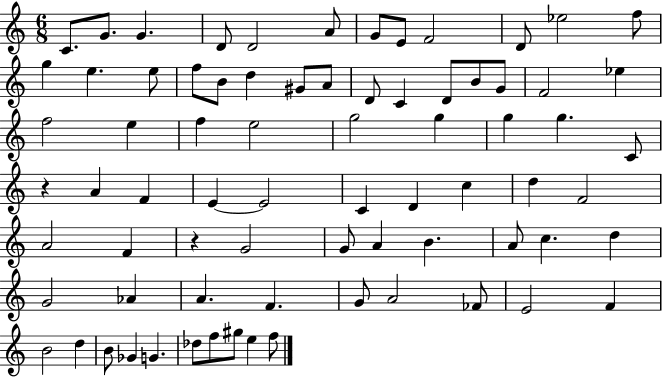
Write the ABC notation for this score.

X:1
T:
M:6/8
L:1/8
K:C
C3/2 G3/2 G3 | D D4 A | G E F4 | D _e4 f |
g2 e3 e | f B d2 ^G A | D C2 D B G | F4 _e2 |
f4 e2 | f2 e4 | g4 g2 | g2 g3 C |
z2 A2 F2 | E2- E4 | C2 D2 c2 | d2 F4 |
A4 F2 | z2 G4 | G A2 B3 | A c3 d2 |
G4 _A2 | A3 F3 | G A4 _F | E4 F2 |
B4 d2 | B _G2 =G3 | _d f ^g e2 f |]